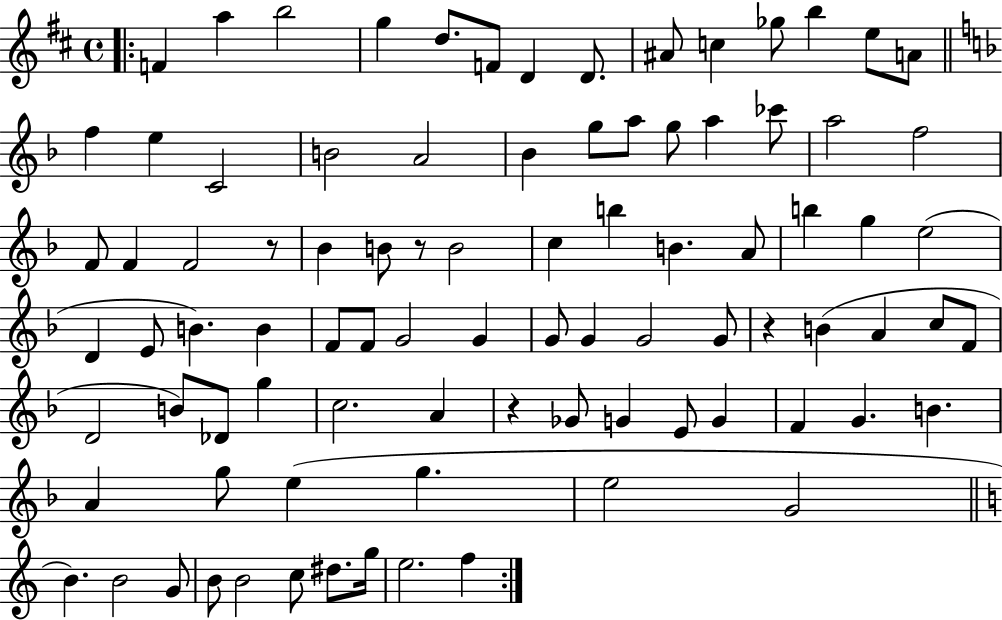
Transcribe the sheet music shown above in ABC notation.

X:1
T:
M:C
L:1/8
K:D
|: =F2 a2 b4 | g2 d3/2 =F D2 D3/2 | ^A =c2 _g b2 e =A ||
K:F
f2 e2 C4 | =B4 A4 | B2 g a g a2 _c' | a4 f4 |
F F2 F4 z | B2 =B z =B4 | c2 =b2 =B3 A | =b2 g2 (e4 |
D2 E =B3) =B2 | F F G4 G2 | G G2 G4 G | z2 (=B2 A2 c F |
D4 =B) _D g2 | c6 A2 | z2 _G =G2 E =G2 | F2 G3 =B3 |
A2 g (e2 g3 | e4 G4 ||
K:C
B3) B4 G | B B4 c ^d3/2 g/2 | e6 f2 :|